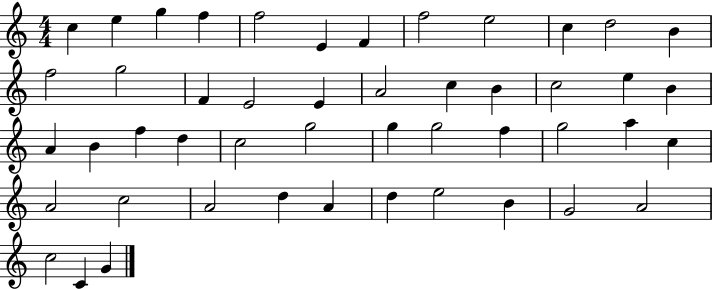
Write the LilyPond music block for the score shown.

{
  \clef treble
  \numericTimeSignature
  \time 4/4
  \key c \major
  c''4 e''4 g''4 f''4 | f''2 e'4 f'4 | f''2 e''2 | c''4 d''2 b'4 | \break f''2 g''2 | f'4 e'2 e'4 | a'2 c''4 b'4 | c''2 e''4 b'4 | \break a'4 b'4 f''4 d''4 | c''2 g''2 | g''4 g''2 f''4 | g''2 a''4 c''4 | \break a'2 c''2 | a'2 d''4 a'4 | d''4 e''2 b'4 | g'2 a'2 | \break c''2 c'4 g'4 | \bar "|."
}